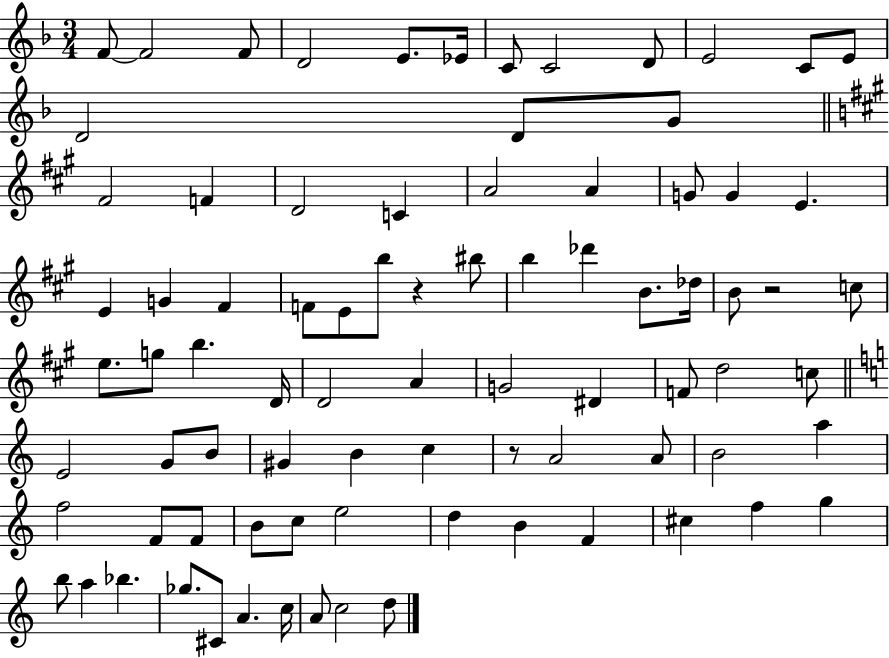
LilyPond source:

{
  \clef treble
  \numericTimeSignature
  \time 3/4
  \key f \major
  f'8~ f'2 f'8 | d'2 e'8. ees'16 | c'8 c'2 d'8 | e'2 c'8 e'8 | \break d'2 d'8 g'8 | \bar "||" \break \key a \major fis'2 f'4 | d'2 c'4 | a'2 a'4 | g'8 g'4 e'4. | \break e'4 g'4 fis'4 | f'8 e'8 b''8 r4 bis''8 | b''4 des'''4 b'8. des''16 | b'8 r2 c''8 | \break e''8. g''8 b''4. d'16 | d'2 a'4 | g'2 dis'4 | f'8 d''2 c''8 | \break \bar "||" \break \key a \minor e'2 g'8 b'8 | gis'4 b'4 c''4 | r8 a'2 a'8 | b'2 a''4 | \break f''2 f'8 f'8 | b'8 c''8 e''2 | d''4 b'4 f'4 | cis''4 f''4 g''4 | \break b''8 a''4 bes''4. | ges''8. cis'8 a'4. c''16 | a'8 c''2 d''8 | \bar "|."
}